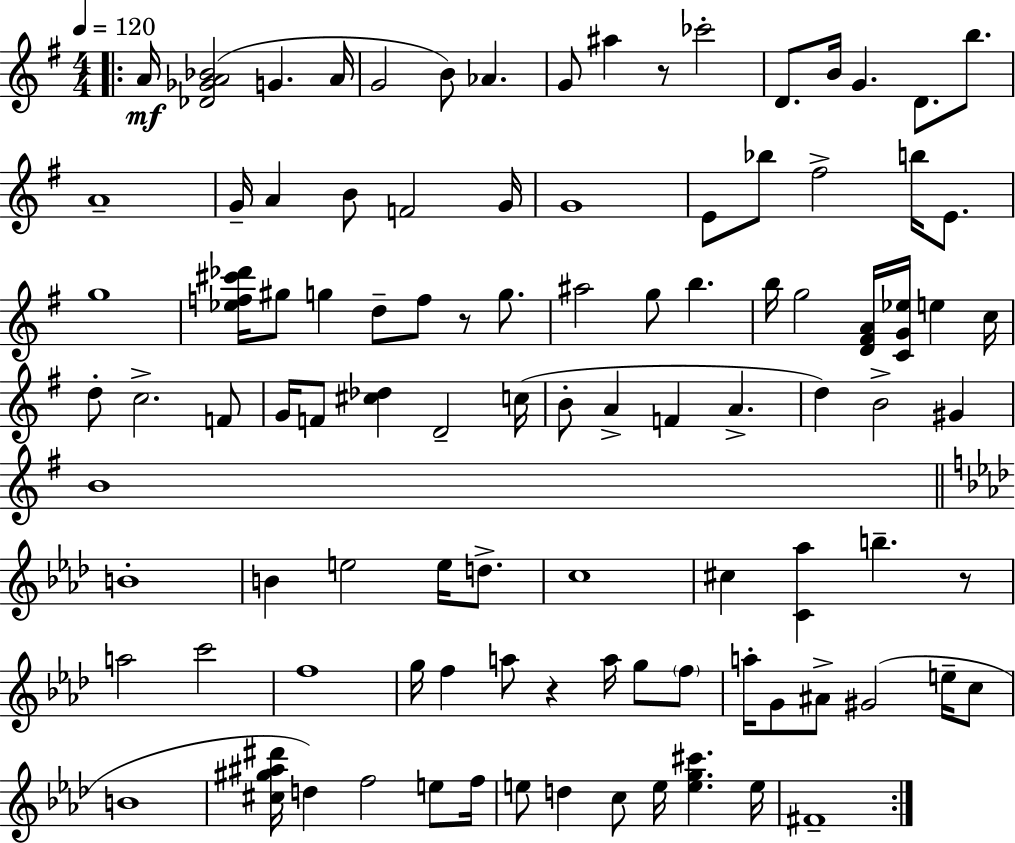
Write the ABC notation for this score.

X:1
T:
M:4/4
L:1/8
Q:1/4=120
K:Em
|: !mf!A/2 ([_D_GA_B]4 =G3 A/2 | G4 B) _A3 | G ^a2 z ._c'4 | D3/2 B/2 G3 D3/2 b3/2 |
!tenuto!A8 | !tenuto!G/2 A2 B =F4 G/2 | G8 | E _b !accent!f4 =b/2 E3/2 |
g8 | [_e=f^c'_d']/2 ^g =g2 !tenuto!=d =f z =g3/2 | ^a4 g b3 | b/2 g4 [DFA]/2 [CG_e]/2 =e2 c/2 |
.d !accent!c6 =F | G/2 =F [^c_d]2 !tenuto!=D4 (=c/2 | .B !accent!A2 =F2 !accent!A3 | d2) !accent!B4 ^G2 |
B8 ||
K:Fm
.=B8 | =B2 =e4 =e/2 !accent!=d3/2 | c8 | ^c2 [=Ca]2 !tenuto!=b3 z |
=a4 c'4 | f8 | g/2 f2 =a z2 =a/2 g f | .=a/2 G !accent!^A (^G4 !tenuto!=e/2 c |
=B8 | [^c^g^a^d']/2 =d2) f4 =e f/2 | =e =d2 c =e/2 [=eg^c']3 =e/2 | !tenuto!^F8 :|